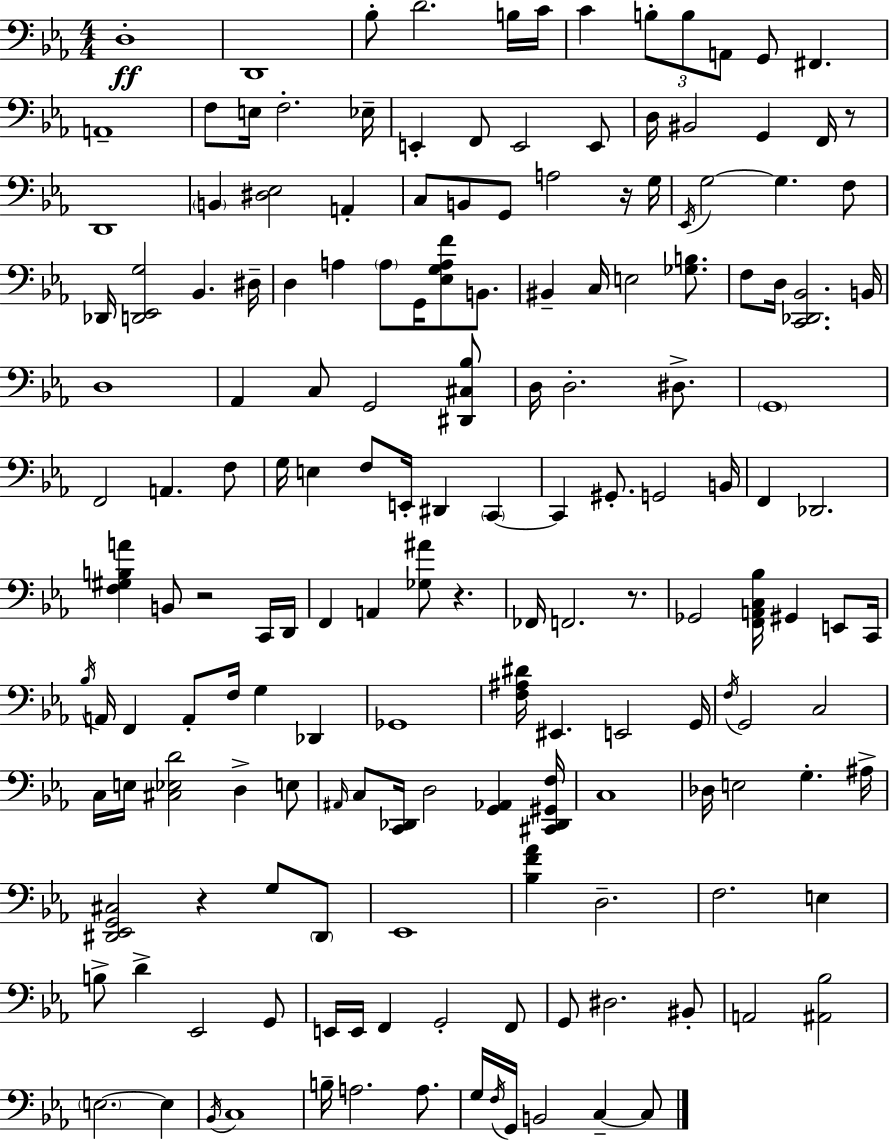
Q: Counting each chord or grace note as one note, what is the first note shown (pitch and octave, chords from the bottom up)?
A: D3